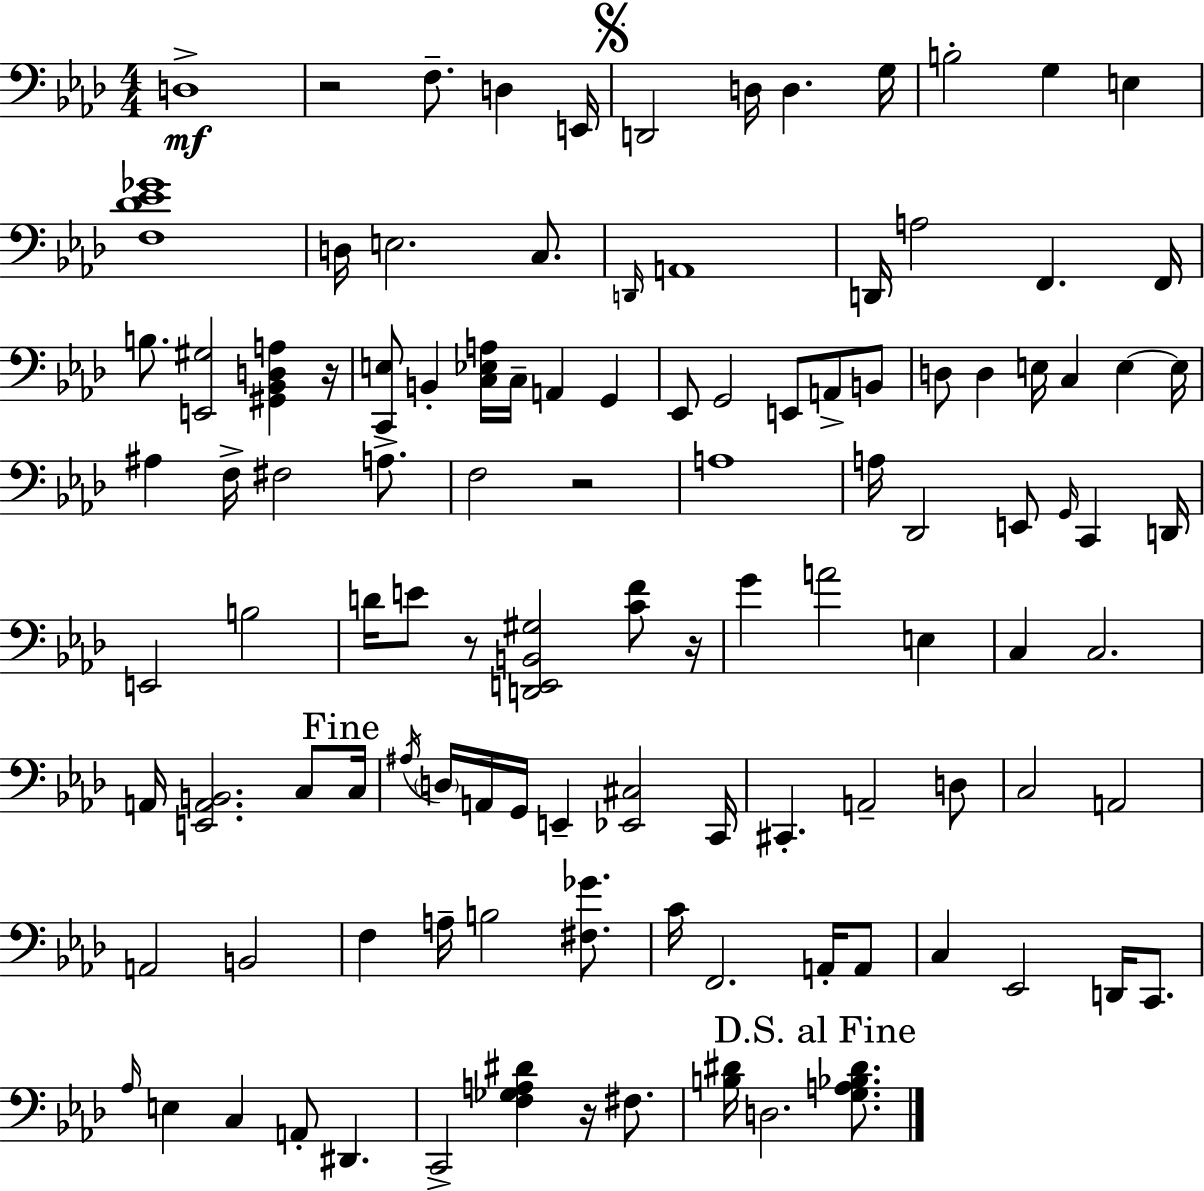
X:1
T:
M:4/4
L:1/8
K:Fm clef=bass
!mf!!accent!=D,8 | z4 !tenuto!F,3/2 =D,2 =E,,/2 !segno!| =D,,4 =D,/2 =D,3 G,/2 | .=B,4 G,2 =E,2 |
[F,DE_G]8 | =D,/2 =E,6 C,3/2 | {=D,,/2} =A,,8 | =D,,/2 =A,4 F,,3 F,,/2 |
=B,3/2 [=E,,^G,]4 [^G,,_B,,=D,=A,]2 z/2 | [C,,=E,] .=B,,2 [C,_E,=A,]/2 !tenuto!C,/2 =A,,2 G,,2 | E,, G,,4 =E,, !accent!=A,, =B,, | =D, =D,2 =E,/2 C,2 =E,2- =E,/2 |
^A,2 !accent!F,/2 ^F,4 !accent!=A,3/2 | F,4 z4 | =A,8 | =A,/2 D,,4 =E,, {G,,/2} C,,2 =D,,/2 |
=E,,4 =B,4 | =D/2 =E z [=D,,=E,,=B,,^G,]4 [CF] z/2 | G2 =A4 =E,2 | C,2 C,6 |
=A,,/2 [=E,,=A,,=B,,]6 C, C,/2 "^Fine"| {/^A,/2} =D,/2 =A,,/2 G,,/2 !tenuto!=E,,2 [_E,,^C,]4 =C,,/2 | .^C,,3 !tenuto!=A,,4 =D, | C,4 =A,,4 |
=A,,4 =B,,4 | F,2 !tenuto!=A,/2 =B,4 [^F,_G]3/2 | C/2 F,,6 .=A,,/2 =A,, | C,2 E,,4 =D,,/2 C,,3/2 |
{A,/2} =E,2 C,2 .=A,, ^D,,3 | !accent!C,,4 [F,_G,=A,^D]2 z/2 ^F,3/2 | [=B,^D]/2 =D,6 [G,=A,_B,^D]3/2 "^D.S. al Fine"|]